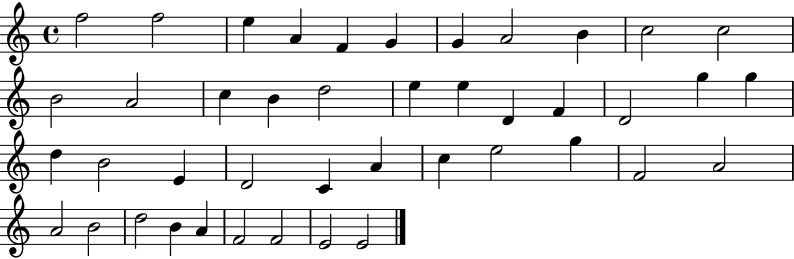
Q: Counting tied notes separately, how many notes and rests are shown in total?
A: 43